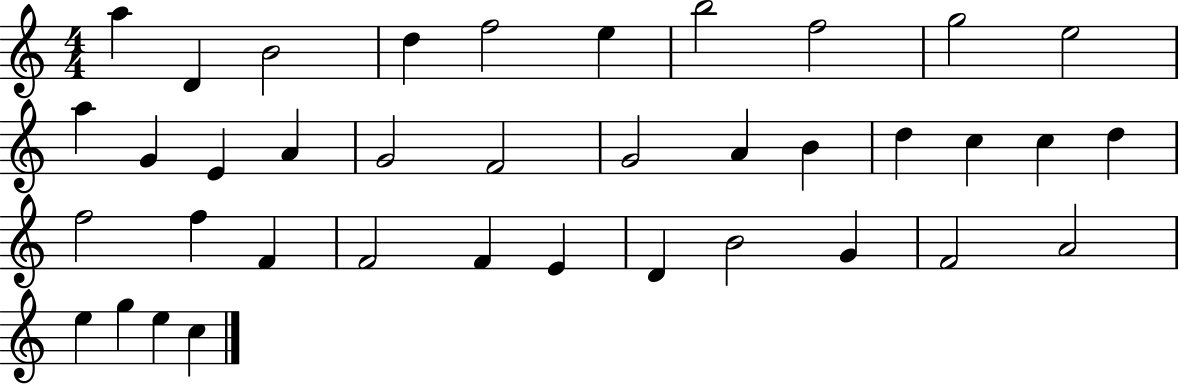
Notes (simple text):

A5/q D4/q B4/h D5/q F5/h E5/q B5/h F5/h G5/h E5/h A5/q G4/q E4/q A4/q G4/h F4/h G4/h A4/q B4/q D5/q C5/q C5/q D5/q F5/h F5/q F4/q F4/h F4/q E4/q D4/q B4/h G4/q F4/h A4/h E5/q G5/q E5/q C5/q